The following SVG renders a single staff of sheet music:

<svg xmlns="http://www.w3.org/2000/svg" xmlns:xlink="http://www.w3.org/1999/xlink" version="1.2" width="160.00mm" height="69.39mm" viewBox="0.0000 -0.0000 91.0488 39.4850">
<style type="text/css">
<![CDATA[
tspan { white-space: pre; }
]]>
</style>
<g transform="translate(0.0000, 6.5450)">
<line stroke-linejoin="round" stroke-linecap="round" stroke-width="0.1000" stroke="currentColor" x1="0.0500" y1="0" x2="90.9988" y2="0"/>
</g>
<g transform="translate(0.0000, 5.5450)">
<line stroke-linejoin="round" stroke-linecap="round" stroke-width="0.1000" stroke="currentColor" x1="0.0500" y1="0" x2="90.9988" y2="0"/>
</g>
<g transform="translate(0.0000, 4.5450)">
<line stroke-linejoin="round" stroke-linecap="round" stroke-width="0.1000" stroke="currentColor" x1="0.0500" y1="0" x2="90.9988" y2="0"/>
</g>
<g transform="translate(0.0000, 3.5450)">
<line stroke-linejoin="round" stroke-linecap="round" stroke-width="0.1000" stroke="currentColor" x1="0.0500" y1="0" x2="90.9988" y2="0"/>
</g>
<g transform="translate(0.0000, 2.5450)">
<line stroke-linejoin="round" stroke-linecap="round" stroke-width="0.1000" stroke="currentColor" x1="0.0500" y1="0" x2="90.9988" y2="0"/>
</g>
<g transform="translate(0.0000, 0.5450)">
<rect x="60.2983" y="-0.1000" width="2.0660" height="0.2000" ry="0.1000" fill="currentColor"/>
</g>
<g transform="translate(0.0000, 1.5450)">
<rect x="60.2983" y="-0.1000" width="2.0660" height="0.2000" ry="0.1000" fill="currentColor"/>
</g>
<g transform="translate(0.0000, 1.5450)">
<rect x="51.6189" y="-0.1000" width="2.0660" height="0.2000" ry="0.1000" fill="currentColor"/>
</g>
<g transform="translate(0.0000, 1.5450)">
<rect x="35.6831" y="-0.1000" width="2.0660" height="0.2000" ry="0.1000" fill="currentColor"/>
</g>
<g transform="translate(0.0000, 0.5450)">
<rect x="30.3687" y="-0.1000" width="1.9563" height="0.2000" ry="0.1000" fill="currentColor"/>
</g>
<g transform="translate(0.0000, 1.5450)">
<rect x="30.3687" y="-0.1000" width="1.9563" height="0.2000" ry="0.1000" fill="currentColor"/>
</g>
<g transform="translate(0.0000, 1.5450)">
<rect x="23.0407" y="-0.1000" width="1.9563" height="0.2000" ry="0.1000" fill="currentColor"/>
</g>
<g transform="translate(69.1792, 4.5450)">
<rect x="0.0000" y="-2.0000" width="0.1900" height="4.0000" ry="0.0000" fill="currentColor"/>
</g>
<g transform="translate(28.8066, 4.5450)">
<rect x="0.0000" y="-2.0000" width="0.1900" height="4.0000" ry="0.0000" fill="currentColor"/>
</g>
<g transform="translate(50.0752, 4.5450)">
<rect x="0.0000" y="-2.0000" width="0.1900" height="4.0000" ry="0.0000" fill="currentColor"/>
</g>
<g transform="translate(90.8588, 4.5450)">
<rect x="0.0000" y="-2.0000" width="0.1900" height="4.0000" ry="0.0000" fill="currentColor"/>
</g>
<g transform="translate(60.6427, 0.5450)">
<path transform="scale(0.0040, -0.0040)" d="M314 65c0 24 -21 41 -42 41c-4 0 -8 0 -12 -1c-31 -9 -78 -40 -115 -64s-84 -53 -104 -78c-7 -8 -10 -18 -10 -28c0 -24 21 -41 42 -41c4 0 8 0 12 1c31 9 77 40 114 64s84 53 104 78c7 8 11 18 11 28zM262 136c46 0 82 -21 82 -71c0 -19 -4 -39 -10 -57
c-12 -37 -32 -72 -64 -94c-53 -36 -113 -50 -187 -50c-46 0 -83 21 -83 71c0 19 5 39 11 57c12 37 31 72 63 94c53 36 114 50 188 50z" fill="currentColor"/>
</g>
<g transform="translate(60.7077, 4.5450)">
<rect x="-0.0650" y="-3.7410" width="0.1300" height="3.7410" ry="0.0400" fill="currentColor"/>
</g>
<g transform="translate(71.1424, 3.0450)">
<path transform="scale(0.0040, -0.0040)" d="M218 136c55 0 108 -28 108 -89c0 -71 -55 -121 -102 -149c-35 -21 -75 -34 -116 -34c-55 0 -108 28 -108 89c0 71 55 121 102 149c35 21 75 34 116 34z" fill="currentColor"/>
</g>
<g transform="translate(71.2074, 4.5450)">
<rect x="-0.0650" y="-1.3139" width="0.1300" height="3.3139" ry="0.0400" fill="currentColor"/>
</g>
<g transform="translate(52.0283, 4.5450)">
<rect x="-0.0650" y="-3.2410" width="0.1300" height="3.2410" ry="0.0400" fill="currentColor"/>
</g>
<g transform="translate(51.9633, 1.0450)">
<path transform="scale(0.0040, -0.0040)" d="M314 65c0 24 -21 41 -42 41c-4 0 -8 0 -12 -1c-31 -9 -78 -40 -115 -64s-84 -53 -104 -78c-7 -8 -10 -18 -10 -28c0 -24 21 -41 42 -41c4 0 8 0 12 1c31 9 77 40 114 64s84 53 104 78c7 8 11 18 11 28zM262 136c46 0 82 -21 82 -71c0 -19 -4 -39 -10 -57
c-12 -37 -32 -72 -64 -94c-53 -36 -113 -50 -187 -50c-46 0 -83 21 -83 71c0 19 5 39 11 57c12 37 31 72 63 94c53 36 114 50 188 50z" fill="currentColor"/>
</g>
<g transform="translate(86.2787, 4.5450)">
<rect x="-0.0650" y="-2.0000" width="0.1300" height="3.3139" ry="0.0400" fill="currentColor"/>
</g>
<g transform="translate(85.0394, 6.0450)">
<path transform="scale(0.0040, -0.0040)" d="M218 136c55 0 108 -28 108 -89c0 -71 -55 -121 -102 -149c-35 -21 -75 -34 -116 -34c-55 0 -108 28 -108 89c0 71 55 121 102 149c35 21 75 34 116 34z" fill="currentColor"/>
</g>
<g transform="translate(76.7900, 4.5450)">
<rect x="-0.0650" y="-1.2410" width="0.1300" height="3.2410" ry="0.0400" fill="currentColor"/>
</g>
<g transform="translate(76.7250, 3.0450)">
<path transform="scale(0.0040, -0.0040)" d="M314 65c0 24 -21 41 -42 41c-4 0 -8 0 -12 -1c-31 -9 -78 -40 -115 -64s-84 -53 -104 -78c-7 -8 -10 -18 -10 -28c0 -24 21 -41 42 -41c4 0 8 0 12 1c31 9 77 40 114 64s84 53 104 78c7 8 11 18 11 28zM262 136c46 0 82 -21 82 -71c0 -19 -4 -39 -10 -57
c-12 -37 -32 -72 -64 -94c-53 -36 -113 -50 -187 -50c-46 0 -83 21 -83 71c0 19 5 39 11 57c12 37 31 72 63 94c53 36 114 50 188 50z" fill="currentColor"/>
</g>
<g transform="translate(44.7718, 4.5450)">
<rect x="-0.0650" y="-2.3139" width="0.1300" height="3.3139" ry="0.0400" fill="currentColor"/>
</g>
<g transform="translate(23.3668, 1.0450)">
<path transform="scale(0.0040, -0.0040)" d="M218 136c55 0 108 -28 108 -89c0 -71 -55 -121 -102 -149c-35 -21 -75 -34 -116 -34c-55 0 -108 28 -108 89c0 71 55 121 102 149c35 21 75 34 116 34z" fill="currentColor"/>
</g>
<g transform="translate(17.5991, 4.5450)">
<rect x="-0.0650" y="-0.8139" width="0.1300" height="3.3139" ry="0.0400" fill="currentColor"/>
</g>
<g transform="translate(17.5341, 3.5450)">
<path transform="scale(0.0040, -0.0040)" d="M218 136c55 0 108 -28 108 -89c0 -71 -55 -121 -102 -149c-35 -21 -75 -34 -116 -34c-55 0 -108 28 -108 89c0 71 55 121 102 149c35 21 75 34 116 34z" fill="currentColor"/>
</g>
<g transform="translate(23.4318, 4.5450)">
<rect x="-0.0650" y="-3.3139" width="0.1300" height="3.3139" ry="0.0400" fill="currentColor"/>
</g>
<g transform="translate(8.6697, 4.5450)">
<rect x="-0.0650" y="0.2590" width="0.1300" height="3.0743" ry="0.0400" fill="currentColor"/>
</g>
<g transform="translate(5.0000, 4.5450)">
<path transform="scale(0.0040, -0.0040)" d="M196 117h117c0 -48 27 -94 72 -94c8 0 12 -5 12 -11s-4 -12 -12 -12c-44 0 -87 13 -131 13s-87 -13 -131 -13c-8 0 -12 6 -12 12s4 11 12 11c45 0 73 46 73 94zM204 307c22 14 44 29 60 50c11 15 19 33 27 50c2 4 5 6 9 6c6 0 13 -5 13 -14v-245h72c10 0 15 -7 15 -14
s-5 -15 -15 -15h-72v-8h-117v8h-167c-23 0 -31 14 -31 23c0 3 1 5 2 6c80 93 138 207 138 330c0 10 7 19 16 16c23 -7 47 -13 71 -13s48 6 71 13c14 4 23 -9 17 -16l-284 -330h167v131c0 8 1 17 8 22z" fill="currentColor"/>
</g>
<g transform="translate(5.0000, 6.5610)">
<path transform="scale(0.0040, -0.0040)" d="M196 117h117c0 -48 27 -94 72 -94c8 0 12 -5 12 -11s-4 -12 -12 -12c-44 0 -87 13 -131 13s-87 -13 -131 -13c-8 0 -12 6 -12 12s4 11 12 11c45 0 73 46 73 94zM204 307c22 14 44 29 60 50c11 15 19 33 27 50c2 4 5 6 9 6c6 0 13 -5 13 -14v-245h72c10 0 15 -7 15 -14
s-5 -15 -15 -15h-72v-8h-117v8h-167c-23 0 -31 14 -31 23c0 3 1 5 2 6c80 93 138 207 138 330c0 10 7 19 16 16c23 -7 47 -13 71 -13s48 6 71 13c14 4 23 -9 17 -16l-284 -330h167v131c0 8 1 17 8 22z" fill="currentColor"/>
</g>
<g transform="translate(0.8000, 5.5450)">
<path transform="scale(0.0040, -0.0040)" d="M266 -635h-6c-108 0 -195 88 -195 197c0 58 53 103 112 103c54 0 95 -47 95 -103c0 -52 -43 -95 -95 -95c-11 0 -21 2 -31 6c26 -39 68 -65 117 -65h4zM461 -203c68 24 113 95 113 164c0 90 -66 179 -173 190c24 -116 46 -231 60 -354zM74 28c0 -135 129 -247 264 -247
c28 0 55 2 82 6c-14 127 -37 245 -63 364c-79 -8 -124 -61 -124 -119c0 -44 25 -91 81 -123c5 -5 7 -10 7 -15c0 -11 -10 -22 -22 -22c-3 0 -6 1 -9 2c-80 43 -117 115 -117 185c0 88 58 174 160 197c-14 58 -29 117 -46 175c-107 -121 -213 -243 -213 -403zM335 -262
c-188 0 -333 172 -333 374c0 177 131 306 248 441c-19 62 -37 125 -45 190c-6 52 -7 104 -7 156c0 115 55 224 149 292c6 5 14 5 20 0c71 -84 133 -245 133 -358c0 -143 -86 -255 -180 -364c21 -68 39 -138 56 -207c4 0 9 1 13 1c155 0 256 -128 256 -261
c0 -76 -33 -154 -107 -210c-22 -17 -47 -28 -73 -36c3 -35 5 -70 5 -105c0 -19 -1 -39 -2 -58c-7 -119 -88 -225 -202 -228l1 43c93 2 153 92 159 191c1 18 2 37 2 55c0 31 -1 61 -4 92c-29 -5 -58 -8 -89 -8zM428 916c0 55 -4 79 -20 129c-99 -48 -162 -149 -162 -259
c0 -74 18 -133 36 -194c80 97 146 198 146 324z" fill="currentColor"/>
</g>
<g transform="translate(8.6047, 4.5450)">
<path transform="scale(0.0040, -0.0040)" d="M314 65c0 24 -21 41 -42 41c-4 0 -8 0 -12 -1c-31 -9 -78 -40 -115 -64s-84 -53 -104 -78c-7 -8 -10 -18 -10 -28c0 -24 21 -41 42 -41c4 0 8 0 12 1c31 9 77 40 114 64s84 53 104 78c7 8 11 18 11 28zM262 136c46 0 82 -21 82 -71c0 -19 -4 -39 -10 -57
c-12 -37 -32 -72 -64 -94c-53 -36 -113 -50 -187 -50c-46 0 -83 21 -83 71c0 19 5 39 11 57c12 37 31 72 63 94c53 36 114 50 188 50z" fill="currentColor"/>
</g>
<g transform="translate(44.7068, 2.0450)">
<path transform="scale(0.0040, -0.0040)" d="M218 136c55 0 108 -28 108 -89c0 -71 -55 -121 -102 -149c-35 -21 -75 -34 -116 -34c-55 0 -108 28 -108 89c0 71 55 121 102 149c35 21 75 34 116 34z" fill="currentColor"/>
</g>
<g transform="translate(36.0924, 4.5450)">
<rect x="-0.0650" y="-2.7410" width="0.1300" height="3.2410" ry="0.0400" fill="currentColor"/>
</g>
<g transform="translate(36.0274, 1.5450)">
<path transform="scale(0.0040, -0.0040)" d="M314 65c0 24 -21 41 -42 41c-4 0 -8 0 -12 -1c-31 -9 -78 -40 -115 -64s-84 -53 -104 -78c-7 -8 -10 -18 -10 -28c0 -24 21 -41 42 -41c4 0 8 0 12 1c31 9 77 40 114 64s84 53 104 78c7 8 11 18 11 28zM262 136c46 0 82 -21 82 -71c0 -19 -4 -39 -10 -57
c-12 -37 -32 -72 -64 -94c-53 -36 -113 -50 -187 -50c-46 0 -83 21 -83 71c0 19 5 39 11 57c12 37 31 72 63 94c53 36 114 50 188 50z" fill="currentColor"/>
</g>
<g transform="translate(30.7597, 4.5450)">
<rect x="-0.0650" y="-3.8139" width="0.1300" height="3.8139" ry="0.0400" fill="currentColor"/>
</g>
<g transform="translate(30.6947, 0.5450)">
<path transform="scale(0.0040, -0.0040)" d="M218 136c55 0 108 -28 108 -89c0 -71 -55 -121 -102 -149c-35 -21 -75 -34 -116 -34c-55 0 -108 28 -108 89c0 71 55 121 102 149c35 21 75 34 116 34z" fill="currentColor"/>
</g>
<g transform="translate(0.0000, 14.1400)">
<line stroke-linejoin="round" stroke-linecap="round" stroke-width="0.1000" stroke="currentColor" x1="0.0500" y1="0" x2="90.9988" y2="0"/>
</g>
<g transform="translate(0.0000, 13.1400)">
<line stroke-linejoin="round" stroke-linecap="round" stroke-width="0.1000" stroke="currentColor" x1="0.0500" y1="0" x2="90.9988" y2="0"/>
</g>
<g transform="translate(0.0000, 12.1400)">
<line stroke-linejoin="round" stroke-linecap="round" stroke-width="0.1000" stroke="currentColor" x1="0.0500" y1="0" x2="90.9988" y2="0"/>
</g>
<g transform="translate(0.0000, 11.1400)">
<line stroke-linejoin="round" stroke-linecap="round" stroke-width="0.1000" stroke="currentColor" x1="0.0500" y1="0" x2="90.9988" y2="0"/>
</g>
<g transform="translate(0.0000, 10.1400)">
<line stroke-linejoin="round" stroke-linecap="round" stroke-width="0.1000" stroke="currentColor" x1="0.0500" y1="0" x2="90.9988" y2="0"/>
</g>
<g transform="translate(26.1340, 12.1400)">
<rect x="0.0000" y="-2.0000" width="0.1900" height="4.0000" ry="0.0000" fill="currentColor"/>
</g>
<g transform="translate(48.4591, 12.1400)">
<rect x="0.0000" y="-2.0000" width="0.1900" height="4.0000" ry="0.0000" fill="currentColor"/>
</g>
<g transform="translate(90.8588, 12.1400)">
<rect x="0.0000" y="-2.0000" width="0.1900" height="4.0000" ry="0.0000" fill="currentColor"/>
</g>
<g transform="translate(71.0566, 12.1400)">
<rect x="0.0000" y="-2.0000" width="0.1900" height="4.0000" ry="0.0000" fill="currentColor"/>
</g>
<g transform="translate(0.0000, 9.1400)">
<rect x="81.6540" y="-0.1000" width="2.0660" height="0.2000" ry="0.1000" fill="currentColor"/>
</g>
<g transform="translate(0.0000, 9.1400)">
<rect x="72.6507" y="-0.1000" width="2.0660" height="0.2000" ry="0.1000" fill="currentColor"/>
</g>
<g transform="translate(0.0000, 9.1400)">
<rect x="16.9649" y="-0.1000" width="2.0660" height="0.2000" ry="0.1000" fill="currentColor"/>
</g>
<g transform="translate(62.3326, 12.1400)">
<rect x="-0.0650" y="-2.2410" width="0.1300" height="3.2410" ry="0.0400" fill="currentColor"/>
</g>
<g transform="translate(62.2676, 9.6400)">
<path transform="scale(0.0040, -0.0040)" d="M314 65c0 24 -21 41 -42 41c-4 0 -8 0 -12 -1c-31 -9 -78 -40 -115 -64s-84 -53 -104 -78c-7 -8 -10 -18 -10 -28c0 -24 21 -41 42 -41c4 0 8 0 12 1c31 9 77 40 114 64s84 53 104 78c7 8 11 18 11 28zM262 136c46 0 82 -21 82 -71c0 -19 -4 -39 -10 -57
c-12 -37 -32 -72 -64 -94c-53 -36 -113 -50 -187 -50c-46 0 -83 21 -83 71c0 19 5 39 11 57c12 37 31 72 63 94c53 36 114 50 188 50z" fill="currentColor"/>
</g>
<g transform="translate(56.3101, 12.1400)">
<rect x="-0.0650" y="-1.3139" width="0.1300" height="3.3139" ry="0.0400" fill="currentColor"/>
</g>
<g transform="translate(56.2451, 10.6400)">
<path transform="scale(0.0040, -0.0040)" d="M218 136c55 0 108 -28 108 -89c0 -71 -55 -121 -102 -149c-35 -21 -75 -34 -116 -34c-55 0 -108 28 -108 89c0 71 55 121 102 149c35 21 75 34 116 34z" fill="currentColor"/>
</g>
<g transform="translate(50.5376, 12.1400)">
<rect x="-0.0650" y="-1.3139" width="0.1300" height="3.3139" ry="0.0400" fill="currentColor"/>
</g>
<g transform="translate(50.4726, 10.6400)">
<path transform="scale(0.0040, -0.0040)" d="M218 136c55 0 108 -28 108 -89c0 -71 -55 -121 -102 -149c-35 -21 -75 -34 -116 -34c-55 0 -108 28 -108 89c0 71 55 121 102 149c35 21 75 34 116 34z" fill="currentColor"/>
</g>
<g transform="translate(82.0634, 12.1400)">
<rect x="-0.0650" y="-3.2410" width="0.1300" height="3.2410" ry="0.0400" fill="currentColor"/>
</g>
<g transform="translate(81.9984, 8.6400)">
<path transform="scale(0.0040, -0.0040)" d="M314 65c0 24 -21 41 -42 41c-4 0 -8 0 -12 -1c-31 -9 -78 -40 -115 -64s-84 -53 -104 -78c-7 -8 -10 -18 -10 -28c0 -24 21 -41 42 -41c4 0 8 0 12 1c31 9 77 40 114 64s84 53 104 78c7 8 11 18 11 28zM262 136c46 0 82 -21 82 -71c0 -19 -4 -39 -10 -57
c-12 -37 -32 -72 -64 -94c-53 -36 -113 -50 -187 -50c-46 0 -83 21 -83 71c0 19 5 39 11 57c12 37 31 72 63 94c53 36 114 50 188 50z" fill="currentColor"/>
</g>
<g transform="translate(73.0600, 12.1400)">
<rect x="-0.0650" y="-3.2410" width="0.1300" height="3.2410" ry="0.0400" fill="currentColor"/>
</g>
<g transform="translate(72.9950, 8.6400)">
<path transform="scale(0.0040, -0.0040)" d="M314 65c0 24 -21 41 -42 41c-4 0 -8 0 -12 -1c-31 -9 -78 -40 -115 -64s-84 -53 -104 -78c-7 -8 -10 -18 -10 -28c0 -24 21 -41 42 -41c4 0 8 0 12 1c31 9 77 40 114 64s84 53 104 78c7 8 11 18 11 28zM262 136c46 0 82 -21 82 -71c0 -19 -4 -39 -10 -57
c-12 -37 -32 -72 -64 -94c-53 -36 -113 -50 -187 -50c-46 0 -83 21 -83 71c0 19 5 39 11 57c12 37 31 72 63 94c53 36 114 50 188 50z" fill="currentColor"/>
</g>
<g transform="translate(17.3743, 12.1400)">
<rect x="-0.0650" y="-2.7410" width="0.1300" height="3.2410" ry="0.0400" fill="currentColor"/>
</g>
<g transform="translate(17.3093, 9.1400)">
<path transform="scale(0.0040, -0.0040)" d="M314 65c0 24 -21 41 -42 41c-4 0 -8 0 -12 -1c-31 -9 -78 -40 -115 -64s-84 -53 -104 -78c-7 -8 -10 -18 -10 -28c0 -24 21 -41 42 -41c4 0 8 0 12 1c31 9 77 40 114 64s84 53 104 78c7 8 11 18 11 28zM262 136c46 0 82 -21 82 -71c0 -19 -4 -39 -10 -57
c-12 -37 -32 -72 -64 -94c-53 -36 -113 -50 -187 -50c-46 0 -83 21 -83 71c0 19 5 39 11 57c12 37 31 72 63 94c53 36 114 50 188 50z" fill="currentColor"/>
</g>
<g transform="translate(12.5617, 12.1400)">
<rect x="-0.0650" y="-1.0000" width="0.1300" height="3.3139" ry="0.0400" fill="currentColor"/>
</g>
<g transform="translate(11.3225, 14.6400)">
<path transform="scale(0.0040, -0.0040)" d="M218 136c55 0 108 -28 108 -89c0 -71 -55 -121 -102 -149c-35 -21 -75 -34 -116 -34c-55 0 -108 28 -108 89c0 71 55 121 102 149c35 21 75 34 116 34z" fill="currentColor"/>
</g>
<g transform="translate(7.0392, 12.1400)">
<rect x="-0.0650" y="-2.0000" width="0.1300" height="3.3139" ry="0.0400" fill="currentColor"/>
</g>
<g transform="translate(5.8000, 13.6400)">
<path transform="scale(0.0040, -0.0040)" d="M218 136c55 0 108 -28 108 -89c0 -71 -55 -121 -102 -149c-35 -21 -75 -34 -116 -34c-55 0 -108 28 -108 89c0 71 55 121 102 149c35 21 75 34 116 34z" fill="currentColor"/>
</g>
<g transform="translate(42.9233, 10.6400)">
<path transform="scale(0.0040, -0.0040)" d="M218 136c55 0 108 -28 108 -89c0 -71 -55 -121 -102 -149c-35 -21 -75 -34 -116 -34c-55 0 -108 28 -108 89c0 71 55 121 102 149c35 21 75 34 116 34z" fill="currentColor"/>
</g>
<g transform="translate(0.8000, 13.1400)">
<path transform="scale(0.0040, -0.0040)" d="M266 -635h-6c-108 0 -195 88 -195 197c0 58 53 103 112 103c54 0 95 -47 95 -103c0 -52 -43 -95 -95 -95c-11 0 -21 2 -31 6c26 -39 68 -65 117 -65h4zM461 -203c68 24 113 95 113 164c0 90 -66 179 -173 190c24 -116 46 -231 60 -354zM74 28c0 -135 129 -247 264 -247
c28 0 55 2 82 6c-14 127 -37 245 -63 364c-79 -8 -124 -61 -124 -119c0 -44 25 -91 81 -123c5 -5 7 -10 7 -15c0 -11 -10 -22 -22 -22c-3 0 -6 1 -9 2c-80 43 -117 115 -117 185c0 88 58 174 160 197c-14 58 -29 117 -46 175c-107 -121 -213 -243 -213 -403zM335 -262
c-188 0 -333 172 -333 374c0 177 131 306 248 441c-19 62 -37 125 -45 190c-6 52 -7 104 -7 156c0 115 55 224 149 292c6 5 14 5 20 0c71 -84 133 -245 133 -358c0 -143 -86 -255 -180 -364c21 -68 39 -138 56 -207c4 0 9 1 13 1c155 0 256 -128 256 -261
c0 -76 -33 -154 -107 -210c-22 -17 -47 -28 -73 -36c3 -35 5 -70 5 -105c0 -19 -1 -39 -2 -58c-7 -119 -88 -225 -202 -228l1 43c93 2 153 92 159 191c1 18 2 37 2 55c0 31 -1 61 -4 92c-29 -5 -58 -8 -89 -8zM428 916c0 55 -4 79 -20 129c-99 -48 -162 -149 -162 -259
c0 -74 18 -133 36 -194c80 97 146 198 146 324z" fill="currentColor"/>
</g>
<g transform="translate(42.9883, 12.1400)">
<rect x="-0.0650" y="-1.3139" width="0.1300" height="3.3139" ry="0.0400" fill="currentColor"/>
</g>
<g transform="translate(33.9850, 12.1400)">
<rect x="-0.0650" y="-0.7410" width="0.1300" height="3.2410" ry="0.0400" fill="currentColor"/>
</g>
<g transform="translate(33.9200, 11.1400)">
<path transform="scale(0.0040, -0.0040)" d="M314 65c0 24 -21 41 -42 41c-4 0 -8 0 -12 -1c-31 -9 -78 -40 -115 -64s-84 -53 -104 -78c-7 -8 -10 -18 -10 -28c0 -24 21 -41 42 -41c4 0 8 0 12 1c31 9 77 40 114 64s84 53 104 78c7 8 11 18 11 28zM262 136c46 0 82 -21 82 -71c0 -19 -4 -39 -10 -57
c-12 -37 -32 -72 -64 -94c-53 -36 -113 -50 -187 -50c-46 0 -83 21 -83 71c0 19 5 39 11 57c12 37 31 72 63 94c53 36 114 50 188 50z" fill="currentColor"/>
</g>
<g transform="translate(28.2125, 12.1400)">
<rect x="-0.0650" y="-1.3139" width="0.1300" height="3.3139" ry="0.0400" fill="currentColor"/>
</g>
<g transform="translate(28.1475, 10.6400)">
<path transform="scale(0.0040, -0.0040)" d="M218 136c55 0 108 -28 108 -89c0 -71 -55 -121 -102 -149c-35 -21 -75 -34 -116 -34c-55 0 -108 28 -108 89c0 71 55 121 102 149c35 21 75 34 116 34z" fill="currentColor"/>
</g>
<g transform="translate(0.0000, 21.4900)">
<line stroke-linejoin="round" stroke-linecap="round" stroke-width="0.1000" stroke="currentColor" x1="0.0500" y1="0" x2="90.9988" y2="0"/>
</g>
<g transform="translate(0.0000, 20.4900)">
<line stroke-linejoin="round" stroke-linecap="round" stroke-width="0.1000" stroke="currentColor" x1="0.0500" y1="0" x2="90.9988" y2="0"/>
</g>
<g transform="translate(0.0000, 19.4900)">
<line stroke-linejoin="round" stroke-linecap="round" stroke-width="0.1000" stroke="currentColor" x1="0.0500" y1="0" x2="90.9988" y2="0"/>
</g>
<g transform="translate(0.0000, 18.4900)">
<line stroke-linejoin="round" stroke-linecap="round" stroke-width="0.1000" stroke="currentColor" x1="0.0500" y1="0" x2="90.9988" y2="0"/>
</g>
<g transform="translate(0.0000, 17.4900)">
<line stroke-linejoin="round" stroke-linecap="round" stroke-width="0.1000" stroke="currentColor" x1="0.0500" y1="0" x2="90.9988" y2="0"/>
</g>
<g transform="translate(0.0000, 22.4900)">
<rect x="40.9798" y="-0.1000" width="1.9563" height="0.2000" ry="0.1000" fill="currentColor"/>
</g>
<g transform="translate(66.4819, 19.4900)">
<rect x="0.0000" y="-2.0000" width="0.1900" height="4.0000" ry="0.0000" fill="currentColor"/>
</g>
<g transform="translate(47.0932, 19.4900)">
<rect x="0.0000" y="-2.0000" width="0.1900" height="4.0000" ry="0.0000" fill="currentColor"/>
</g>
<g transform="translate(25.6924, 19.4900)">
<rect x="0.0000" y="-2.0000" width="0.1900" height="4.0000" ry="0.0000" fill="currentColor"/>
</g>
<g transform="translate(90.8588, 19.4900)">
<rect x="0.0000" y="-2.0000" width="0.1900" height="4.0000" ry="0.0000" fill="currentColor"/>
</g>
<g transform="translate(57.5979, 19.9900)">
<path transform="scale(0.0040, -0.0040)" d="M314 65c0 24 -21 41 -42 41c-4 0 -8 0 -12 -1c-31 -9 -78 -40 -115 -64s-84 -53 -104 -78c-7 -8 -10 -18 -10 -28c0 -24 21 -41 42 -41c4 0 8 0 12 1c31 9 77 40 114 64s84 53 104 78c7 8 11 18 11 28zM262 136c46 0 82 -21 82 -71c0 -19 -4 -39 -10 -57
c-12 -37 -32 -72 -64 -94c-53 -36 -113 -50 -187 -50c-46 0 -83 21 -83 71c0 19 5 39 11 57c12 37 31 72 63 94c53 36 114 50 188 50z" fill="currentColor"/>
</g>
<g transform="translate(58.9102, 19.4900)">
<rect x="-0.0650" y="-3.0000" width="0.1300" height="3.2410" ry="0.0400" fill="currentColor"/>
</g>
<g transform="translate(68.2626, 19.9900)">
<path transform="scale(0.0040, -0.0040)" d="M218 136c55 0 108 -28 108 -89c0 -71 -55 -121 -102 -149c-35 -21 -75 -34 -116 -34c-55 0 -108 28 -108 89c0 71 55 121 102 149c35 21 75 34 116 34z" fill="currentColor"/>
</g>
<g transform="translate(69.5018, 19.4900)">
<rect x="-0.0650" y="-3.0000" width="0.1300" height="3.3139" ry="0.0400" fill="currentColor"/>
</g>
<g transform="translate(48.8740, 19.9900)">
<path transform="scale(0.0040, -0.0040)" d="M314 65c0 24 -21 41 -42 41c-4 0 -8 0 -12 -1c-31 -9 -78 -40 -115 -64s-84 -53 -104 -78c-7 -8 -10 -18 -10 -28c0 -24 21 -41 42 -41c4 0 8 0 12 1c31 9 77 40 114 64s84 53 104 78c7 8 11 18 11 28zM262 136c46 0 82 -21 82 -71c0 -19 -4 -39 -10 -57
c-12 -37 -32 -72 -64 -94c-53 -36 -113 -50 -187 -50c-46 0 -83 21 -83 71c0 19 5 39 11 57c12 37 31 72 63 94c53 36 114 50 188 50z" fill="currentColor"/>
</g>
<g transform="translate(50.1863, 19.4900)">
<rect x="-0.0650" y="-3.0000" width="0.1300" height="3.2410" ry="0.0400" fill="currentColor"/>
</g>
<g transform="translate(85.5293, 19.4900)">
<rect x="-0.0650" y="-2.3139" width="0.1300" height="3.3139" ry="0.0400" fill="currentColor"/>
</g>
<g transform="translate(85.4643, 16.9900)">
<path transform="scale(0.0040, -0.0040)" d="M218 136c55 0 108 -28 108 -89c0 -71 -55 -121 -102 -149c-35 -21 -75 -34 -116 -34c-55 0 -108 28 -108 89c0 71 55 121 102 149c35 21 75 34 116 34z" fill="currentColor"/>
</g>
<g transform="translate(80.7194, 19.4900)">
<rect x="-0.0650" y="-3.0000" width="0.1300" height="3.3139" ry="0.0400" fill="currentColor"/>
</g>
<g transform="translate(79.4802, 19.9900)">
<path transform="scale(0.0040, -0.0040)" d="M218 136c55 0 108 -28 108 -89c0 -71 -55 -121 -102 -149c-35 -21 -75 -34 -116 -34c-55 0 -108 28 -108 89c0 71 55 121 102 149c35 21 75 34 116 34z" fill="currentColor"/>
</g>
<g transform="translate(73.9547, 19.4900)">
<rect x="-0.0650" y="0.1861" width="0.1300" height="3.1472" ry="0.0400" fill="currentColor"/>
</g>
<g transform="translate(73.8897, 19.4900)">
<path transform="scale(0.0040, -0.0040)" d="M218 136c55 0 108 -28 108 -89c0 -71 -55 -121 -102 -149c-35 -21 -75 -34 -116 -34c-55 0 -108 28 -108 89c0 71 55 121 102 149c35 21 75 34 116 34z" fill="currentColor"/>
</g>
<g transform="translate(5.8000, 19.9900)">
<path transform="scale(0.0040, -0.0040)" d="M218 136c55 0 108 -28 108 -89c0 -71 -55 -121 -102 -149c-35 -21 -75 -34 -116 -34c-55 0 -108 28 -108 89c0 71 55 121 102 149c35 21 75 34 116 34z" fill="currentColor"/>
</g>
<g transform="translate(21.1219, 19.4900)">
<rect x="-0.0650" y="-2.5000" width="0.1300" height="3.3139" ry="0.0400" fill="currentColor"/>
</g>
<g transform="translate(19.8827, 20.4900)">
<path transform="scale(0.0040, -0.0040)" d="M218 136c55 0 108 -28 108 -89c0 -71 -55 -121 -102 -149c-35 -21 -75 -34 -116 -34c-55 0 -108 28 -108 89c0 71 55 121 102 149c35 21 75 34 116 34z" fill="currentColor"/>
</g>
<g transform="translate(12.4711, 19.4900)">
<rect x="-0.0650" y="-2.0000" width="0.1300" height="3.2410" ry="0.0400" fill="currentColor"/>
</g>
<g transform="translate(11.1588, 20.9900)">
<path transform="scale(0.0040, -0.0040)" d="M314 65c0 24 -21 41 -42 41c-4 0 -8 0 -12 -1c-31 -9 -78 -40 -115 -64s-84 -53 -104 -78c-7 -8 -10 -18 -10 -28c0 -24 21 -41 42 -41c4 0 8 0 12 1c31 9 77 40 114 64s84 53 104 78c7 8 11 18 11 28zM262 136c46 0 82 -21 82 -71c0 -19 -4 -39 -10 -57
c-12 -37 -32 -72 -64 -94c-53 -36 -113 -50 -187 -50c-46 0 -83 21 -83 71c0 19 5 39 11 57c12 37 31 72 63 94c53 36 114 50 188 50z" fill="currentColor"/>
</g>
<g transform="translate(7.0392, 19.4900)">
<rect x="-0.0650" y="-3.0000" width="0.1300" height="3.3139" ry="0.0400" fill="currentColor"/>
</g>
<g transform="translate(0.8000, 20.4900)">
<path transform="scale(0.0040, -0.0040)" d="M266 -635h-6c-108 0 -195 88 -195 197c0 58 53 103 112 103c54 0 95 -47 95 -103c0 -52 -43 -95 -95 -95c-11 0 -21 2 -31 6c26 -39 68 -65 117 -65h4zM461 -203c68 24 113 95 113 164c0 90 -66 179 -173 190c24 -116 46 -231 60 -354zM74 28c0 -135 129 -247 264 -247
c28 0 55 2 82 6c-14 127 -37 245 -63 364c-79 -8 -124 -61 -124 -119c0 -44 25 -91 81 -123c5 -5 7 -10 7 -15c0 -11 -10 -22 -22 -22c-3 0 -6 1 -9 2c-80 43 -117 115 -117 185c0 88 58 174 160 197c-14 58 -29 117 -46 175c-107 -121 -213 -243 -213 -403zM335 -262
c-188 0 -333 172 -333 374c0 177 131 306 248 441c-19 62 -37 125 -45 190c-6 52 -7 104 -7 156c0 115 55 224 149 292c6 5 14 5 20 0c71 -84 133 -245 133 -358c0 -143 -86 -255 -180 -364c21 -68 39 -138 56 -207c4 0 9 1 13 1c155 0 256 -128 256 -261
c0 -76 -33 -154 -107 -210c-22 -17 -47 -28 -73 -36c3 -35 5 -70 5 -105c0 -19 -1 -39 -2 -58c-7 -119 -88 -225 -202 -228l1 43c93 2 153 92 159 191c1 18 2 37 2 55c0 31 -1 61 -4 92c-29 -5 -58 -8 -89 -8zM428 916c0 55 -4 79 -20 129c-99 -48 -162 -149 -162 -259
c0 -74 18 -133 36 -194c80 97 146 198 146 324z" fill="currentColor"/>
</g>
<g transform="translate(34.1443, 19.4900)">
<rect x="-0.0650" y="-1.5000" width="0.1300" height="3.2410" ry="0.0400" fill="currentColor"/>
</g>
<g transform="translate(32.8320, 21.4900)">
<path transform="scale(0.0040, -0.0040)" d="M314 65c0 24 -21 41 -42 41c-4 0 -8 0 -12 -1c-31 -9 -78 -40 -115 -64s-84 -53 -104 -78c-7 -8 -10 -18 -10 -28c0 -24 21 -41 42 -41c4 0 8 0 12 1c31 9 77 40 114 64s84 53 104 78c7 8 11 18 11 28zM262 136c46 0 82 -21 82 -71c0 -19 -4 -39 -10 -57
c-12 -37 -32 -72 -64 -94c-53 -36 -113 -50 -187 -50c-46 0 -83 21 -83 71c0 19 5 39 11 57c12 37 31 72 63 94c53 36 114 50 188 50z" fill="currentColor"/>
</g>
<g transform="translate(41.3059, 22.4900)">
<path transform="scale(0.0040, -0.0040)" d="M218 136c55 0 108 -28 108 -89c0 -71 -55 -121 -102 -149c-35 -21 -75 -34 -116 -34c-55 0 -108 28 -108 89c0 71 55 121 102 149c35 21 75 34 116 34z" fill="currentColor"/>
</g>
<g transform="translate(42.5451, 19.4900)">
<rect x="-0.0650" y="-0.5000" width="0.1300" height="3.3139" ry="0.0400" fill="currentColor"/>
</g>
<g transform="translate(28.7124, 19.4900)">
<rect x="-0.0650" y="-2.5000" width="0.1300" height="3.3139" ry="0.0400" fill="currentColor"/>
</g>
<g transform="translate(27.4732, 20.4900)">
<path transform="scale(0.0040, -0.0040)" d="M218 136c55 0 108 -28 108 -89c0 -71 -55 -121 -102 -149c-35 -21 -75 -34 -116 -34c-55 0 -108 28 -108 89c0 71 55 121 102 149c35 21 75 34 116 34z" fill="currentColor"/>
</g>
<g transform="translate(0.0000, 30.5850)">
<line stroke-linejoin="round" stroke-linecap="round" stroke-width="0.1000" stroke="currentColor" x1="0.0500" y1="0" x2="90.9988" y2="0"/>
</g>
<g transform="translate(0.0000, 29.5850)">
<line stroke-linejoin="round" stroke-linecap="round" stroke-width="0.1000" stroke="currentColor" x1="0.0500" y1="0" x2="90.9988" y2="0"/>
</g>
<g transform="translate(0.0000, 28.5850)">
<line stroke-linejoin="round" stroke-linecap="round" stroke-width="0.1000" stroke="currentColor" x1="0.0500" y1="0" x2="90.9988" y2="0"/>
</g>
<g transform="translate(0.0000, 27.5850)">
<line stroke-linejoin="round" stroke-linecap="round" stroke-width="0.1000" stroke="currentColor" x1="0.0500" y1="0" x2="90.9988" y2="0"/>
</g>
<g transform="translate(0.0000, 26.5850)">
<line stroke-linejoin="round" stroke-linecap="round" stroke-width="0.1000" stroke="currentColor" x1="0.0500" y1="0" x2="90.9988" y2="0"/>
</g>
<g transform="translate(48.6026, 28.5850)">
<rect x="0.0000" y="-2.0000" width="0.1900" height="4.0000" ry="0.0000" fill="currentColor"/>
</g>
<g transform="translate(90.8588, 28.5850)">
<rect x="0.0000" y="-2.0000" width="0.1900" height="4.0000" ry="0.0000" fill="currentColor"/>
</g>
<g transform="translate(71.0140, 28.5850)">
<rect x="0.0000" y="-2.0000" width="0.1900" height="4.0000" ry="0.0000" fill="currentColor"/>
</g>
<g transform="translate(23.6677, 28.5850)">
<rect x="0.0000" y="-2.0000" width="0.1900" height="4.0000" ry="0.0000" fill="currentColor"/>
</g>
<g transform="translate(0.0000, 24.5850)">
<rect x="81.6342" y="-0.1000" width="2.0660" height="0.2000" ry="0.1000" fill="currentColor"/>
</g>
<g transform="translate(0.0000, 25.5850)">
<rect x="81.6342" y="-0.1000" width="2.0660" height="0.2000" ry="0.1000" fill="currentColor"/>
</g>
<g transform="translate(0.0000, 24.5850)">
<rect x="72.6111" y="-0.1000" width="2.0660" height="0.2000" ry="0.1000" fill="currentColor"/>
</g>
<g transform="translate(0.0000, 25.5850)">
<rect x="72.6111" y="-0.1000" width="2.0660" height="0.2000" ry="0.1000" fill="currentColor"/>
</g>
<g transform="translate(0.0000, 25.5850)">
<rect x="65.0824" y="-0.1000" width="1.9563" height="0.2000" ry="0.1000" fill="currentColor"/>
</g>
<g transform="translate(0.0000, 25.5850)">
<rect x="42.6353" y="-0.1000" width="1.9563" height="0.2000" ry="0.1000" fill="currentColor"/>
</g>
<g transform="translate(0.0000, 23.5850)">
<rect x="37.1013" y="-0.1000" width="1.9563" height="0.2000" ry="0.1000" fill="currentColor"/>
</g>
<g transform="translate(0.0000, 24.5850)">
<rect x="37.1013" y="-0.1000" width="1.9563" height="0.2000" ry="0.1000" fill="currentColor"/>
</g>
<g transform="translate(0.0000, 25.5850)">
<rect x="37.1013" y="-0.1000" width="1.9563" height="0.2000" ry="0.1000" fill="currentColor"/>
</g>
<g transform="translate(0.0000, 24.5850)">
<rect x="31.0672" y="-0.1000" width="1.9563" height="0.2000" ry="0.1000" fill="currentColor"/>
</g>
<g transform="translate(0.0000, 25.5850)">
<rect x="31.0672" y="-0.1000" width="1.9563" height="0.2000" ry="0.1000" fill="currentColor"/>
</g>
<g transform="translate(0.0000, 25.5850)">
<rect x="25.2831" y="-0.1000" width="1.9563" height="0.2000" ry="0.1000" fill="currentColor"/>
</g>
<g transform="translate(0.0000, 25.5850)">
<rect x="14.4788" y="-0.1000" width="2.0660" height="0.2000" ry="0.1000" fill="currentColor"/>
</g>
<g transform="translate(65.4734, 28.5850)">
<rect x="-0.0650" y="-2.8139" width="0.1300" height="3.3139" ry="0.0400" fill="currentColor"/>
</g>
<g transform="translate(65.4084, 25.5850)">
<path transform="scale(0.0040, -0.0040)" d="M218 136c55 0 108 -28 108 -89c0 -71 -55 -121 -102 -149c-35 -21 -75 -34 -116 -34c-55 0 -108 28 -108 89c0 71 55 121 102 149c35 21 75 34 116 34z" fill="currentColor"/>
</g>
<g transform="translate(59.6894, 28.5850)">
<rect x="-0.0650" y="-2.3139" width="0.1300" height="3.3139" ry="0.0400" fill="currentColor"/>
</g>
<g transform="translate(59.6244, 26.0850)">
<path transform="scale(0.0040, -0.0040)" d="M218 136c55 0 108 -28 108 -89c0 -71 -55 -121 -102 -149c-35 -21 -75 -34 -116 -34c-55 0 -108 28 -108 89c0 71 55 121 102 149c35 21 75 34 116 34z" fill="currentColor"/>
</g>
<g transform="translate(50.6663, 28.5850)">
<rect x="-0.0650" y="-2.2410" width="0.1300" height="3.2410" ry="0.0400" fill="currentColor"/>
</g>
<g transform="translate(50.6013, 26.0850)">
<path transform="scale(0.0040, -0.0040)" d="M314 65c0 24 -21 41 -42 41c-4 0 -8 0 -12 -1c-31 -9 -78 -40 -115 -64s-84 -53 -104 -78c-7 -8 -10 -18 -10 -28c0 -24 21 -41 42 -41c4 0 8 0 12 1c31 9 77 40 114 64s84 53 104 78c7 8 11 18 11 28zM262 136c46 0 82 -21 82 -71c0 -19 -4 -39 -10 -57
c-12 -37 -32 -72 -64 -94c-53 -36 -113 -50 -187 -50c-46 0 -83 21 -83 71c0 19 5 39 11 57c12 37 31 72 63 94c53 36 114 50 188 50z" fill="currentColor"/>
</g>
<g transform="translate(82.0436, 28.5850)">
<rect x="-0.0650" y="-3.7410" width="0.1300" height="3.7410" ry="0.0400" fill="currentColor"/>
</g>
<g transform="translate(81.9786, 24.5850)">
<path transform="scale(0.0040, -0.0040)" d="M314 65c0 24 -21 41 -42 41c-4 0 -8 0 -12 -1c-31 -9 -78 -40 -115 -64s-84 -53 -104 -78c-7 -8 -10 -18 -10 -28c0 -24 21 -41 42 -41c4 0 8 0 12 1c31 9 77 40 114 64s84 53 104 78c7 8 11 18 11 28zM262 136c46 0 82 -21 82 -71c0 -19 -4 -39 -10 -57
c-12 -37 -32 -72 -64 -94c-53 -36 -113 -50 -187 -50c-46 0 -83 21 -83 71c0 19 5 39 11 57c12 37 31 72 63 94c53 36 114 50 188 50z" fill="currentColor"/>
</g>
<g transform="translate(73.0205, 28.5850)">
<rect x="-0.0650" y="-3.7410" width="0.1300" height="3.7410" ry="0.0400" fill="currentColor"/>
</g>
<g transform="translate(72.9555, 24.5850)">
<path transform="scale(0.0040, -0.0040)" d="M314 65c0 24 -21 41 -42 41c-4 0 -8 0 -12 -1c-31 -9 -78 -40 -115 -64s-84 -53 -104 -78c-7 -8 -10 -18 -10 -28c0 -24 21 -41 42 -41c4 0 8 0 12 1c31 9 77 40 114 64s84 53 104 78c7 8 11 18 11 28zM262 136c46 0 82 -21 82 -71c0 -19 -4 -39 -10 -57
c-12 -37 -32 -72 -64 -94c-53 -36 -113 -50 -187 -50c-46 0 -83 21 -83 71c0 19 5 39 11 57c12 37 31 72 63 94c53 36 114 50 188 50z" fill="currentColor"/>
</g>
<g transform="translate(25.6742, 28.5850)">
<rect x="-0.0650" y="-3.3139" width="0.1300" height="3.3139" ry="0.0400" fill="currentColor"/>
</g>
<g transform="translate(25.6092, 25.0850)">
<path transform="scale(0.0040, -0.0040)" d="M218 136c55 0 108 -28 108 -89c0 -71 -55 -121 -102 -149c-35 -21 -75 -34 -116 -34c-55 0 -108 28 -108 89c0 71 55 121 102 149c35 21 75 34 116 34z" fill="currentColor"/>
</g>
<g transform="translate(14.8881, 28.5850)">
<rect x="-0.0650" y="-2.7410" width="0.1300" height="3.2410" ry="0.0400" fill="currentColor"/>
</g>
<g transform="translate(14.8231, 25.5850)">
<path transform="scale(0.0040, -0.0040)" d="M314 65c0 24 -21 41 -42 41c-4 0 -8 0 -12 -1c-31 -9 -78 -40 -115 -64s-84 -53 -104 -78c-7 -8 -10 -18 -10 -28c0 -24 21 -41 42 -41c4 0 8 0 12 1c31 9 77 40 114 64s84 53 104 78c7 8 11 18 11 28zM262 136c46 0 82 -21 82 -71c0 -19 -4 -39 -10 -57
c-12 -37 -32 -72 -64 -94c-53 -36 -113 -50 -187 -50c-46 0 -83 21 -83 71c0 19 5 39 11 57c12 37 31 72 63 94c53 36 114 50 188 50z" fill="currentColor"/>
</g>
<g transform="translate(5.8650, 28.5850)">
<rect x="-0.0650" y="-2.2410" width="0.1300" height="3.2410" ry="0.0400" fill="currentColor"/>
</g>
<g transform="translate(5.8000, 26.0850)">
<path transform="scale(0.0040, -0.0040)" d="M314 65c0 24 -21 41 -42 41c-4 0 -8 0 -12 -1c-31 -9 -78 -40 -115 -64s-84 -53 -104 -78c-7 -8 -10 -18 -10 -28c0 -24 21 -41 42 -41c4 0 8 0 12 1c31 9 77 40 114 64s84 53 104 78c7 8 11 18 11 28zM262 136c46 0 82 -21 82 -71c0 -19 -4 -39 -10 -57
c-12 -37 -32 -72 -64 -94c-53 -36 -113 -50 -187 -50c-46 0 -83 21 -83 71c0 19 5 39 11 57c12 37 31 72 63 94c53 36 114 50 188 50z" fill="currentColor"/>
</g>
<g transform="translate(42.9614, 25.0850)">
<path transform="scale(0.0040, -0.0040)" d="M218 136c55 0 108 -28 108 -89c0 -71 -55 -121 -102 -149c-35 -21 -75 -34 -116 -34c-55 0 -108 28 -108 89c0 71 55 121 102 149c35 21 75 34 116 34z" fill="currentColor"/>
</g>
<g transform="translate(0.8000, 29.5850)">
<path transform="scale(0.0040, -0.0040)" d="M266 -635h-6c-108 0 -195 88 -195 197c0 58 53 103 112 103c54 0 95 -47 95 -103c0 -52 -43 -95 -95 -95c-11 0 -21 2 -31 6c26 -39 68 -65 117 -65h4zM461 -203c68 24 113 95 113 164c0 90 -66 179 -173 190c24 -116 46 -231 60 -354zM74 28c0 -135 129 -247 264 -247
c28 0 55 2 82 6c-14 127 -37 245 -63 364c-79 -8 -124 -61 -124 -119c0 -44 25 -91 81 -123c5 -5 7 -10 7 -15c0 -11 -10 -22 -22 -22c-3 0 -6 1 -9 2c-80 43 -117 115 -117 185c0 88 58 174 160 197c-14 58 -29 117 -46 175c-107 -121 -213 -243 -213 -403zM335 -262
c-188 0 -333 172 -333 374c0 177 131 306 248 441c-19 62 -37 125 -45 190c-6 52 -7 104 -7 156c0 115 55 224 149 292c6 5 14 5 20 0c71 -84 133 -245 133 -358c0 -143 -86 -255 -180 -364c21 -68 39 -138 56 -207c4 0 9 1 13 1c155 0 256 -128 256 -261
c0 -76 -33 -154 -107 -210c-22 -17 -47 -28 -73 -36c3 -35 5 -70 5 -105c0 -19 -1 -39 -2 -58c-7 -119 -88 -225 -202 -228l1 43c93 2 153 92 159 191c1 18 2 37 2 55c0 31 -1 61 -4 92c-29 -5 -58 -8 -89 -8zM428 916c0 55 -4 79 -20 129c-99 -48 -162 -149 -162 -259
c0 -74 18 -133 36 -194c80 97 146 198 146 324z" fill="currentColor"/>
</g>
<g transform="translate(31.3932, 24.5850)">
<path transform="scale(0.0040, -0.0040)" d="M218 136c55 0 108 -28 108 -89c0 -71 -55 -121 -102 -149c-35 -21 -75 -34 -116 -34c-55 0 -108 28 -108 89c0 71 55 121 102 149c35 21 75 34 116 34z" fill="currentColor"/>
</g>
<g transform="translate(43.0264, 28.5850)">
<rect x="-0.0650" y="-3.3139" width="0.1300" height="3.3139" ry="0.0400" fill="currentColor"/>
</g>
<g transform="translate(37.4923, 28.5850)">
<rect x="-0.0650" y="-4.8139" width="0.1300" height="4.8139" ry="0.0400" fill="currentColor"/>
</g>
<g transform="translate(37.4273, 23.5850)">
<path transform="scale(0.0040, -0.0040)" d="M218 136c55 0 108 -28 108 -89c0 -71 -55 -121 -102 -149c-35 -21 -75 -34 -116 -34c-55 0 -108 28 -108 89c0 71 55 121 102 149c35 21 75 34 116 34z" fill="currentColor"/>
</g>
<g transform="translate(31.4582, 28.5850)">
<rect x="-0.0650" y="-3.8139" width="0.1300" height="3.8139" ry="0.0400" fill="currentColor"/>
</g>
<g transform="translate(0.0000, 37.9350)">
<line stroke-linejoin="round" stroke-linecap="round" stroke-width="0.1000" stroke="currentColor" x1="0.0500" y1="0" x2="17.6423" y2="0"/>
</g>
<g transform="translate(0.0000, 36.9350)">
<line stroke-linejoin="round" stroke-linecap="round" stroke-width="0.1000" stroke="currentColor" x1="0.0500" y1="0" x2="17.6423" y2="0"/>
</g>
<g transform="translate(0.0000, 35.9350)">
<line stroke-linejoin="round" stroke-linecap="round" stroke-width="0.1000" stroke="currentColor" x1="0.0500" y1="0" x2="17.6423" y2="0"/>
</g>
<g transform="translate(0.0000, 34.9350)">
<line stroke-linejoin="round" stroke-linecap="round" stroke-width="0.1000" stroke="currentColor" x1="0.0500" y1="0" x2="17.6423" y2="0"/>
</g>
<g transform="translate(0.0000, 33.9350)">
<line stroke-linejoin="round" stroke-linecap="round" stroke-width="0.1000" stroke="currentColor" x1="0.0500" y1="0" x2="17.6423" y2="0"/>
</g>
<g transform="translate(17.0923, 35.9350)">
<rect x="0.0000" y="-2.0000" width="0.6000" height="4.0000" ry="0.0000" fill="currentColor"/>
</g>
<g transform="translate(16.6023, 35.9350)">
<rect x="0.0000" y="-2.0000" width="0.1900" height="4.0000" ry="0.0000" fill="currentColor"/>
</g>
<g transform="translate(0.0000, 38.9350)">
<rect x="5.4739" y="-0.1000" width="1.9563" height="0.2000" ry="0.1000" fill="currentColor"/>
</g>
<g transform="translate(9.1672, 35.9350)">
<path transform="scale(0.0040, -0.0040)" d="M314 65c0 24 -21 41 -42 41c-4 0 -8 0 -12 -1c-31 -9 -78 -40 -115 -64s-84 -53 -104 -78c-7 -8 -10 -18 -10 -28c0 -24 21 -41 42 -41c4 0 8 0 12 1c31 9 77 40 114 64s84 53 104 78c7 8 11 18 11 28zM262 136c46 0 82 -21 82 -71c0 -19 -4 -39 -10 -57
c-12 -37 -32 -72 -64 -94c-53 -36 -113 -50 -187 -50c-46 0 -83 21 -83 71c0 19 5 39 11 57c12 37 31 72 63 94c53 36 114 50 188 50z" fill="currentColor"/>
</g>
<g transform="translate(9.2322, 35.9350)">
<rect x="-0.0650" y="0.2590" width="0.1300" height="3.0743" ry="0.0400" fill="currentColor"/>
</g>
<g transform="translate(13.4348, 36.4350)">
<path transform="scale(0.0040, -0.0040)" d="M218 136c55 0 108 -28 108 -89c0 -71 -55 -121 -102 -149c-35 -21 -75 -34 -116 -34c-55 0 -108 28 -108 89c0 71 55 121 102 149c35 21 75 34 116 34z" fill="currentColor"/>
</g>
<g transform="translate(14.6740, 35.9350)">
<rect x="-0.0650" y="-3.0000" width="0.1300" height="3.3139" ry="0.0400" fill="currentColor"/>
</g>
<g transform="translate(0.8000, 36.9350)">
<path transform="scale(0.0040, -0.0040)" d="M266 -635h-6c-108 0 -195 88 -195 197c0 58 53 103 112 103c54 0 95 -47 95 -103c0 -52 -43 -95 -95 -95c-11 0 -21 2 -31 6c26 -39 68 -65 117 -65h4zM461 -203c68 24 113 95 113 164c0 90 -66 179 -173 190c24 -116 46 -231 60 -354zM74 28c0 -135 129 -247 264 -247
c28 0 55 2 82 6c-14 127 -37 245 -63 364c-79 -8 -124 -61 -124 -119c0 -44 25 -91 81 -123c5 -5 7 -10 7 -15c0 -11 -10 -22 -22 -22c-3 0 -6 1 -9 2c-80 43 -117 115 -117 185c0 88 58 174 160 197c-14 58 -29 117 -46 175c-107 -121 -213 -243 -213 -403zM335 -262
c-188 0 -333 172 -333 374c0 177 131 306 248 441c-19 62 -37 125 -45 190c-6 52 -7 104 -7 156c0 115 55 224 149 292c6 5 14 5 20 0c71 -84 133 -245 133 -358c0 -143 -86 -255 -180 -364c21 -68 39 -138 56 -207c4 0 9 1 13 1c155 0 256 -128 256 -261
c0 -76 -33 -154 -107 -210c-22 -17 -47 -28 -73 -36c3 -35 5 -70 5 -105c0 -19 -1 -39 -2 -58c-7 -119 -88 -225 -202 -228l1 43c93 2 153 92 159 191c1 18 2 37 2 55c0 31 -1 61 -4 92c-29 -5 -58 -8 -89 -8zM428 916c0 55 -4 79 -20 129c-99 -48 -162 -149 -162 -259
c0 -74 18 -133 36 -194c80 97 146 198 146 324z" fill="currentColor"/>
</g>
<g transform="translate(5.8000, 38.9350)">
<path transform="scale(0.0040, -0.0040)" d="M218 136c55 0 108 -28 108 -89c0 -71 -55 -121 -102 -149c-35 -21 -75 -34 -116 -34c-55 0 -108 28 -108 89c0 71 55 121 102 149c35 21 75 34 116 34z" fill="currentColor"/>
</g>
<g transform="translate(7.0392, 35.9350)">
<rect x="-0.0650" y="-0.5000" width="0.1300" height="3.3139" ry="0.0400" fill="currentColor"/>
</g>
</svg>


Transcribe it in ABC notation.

X:1
T:
M:4/4
L:1/8
K:C
B4 d2 b2 | c'2 a4 g2 | b4 c'4 | e2 e4 F2 |
F2 D2 a4 | e2 d4 e2 | e2 e2 g4 | b4 b4 |
A2 F4 G2 | G2 E4 C2 | A4 A4 | A2 B2 A2 g2 |
g4 a4 | b2 c'2 e'2 b2 | g4 g2 a2 | c'4 c'4 |
C2 B4 A2 |]